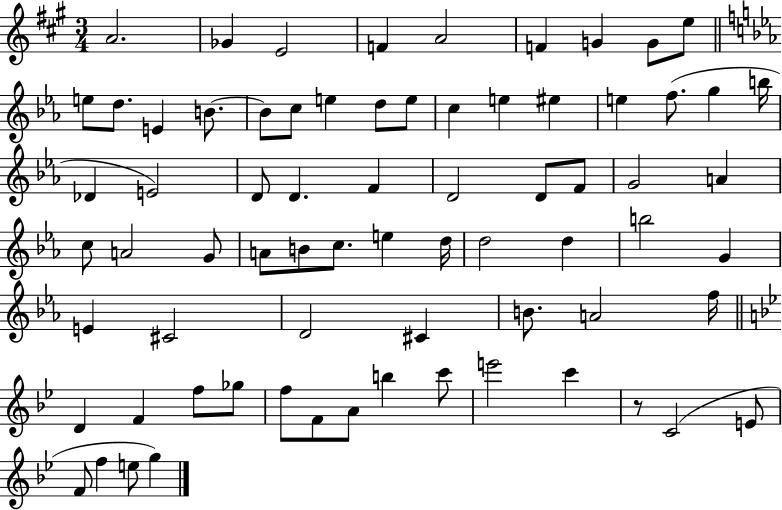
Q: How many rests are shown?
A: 1